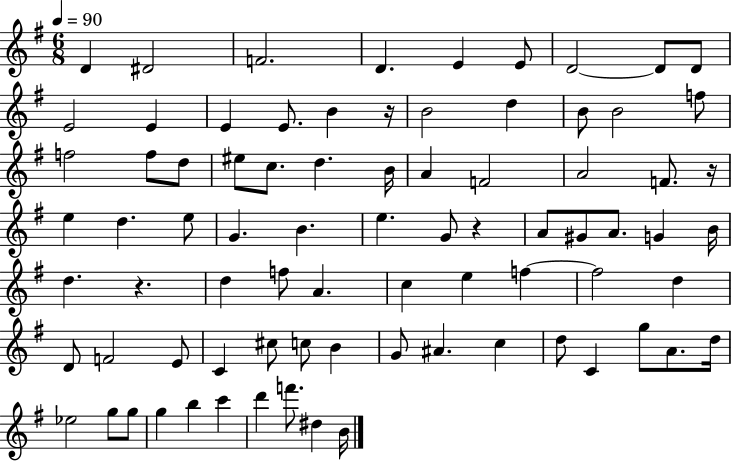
D4/q D#4/h F4/h. D4/q. E4/q E4/e D4/h D4/e D4/e E4/h E4/q E4/q E4/e. B4/q R/s B4/h D5/q B4/e B4/h F5/e F5/h F5/e D5/e E#5/e C5/e. D5/q. B4/s A4/q F4/h A4/h F4/e. R/s E5/q D5/q. E5/e G4/q. B4/q. E5/q. G4/e R/q A4/e G#4/e A4/e. G4/q B4/s D5/q. R/q. D5/q F5/e A4/q. C5/q E5/q F5/q F5/h D5/q D4/e F4/h E4/e C4/q C#5/e C5/e B4/q G4/e A#4/q. C5/q D5/e C4/q G5/e A4/e. D5/s Eb5/h G5/e G5/e G5/q B5/q C6/q D6/q F6/e. D#5/q B4/s